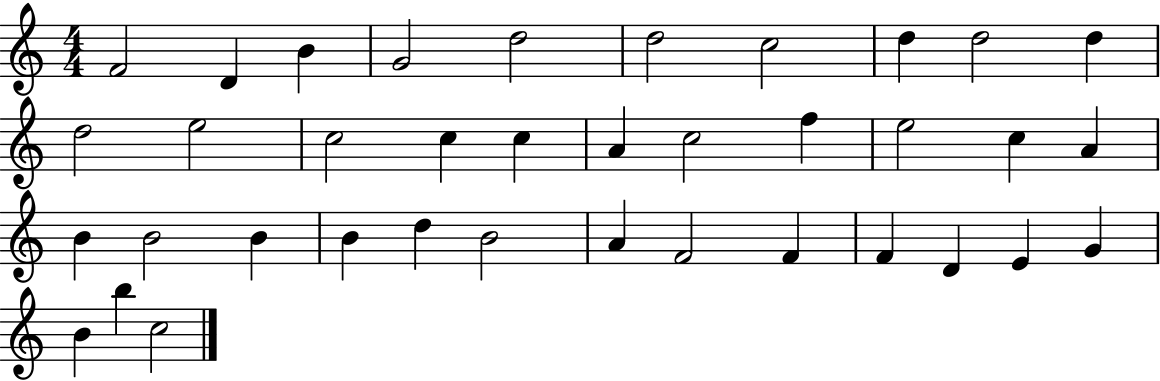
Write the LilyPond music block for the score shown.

{
  \clef treble
  \numericTimeSignature
  \time 4/4
  \key c \major
  f'2 d'4 b'4 | g'2 d''2 | d''2 c''2 | d''4 d''2 d''4 | \break d''2 e''2 | c''2 c''4 c''4 | a'4 c''2 f''4 | e''2 c''4 a'4 | \break b'4 b'2 b'4 | b'4 d''4 b'2 | a'4 f'2 f'4 | f'4 d'4 e'4 g'4 | \break b'4 b''4 c''2 | \bar "|."
}